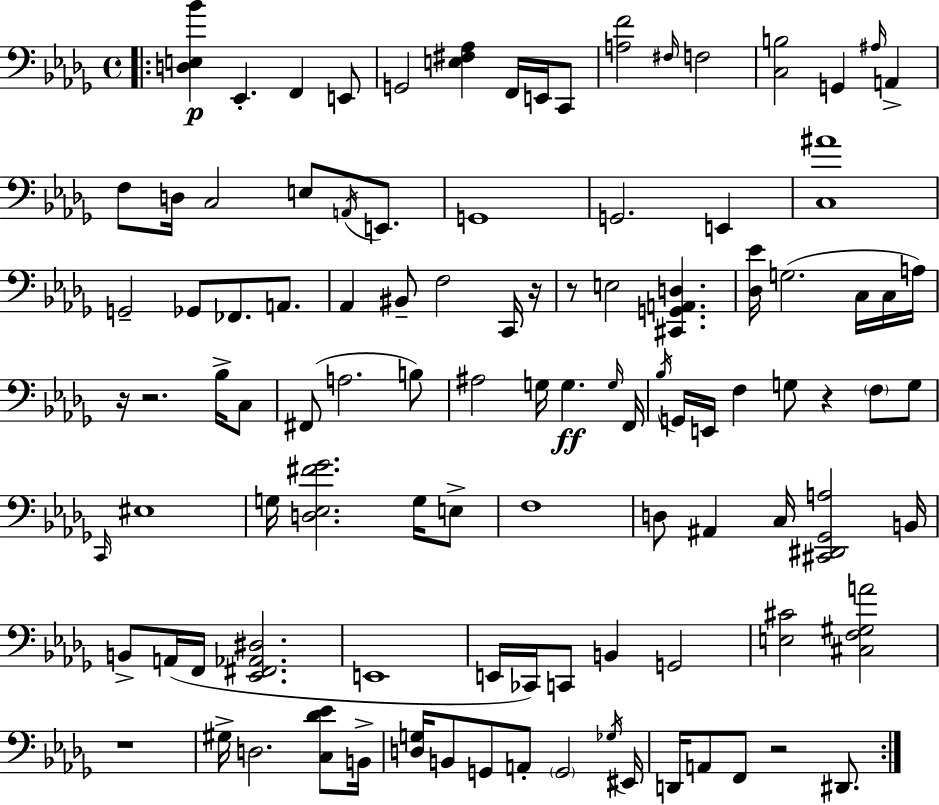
{
  \clef bass
  \time 4/4
  \defaultTimeSignature
  \key bes \minor
  \repeat volta 2 { \bar ".|:" <d e bes'>4\p ees,4.-. f,4 e,8 | g,2 <e fis aes>4 f,16 e,16 c,8 | <a f'>2 \grace { fis16 } f2 | <c b>2 g,4 \grace { ais16 } a,4-> | \break f8 d16 c2 e8 \acciaccatura { a,16 } e,8. | g,1 | g,2. e,4 | <c ais'>1 | \break g,2-- ges,8 fes,8. a,8. | aes,4 bis,8-- f2 c,16 r16 | r8 e2 <cis, g, a, d>4. | <des ees'>16 g2.( c16 c16 a16) | \break r16 r2. bes16-> c8 | fis,8( a2. b8) | ais2 g16 g4.\ff \grace { g16 } f,16 | \acciaccatura { bes16 } g,16 e,16 f4 g8 r4 \parenthesize f8 g8 | \break \grace { c,16 } eis1 | g16 <d ees fis' ges'>2. g16 e8-> | f1 | d8 ais,4 c16 <cis, dis, ges, a>2 b,16 | \break b,8-> a,16( f,16 <ees, fis, aes, dis>2. | e,1 | e,16 ces,16) c,8 b,4 g,2 | <e cis'>2 <cis f gis a'>2 | \break r1 | gis16-> d2. <c des' ees'>8 b,16-> | <d g>16 b,8 g,8 a,8-. \parenthesize g,2 \acciaccatura { ges16 } eis,16 | d,16 a,8 f,8 r2 dis,8. | \break }
}